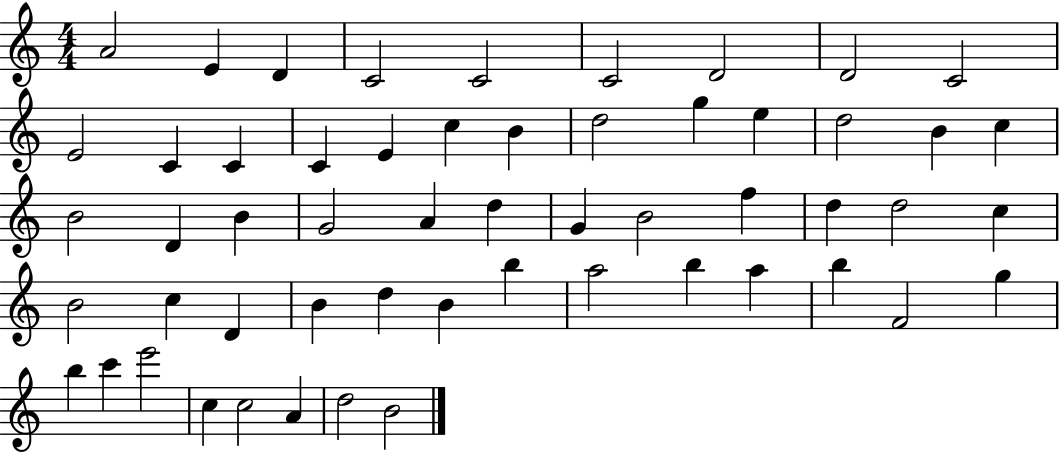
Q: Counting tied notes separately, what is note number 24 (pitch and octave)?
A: D4